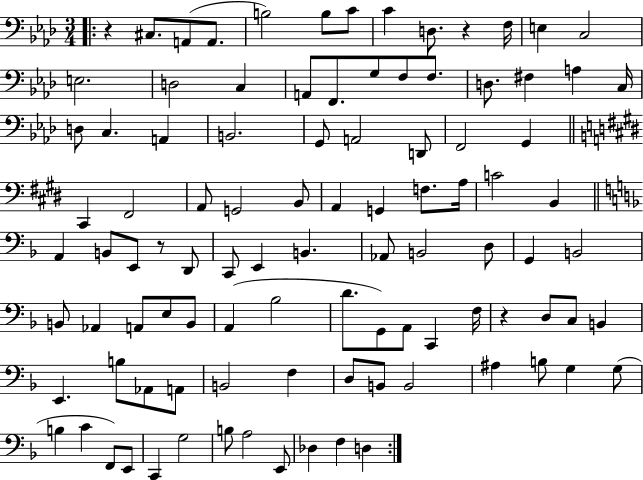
R/q C#3/e. A2/e A2/e. B3/h B3/e C4/e C4/q D3/e. R/q F3/s E3/q C3/h E3/h. D3/h C3/q A2/e F2/e. G3/e F3/e F3/e. D3/e. F#3/q A3/q C3/s D3/e C3/q. A2/q B2/h. G2/e A2/h D2/e F2/h G2/q C#2/q F#2/h A2/e G2/h B2/e A2/q G2/q F3/e. A3/s C4/h B2/q A2/q B2/e E2/e R/e D2/e C2/e E2/q B2/q. Ab2/e B2/h D3/e G2/q B2/h B2/e Ab2/q A2/e E3/e B2/e A2/q Bb3/h D4/e. G2/e A2/e C2/q F3/s R/q D3/e C3/e B2/q E2/q. B3/e Ab2/e A2/e B2/h F3/q D3/e B2/e B2/h A#3/q B3/e G3/q G3/e B3/q C4/q F2/e E2/e C2/q G3/h B3/e A3/h E2/e Db3/q F3/q D3/q